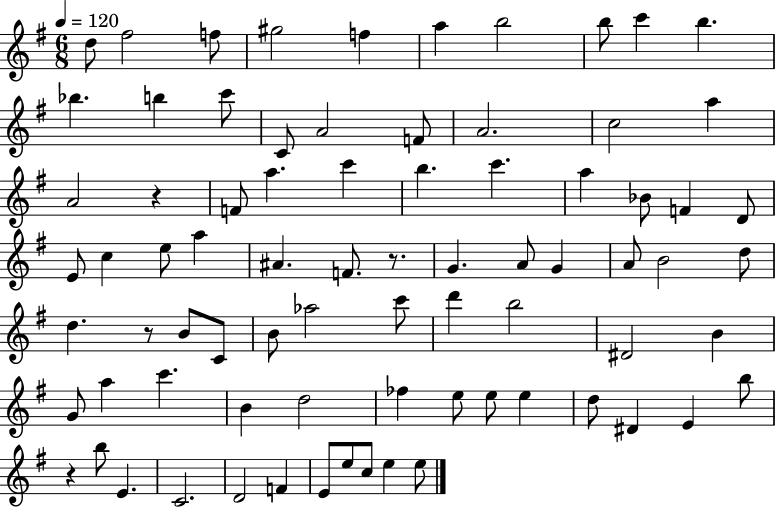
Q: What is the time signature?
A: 6/8